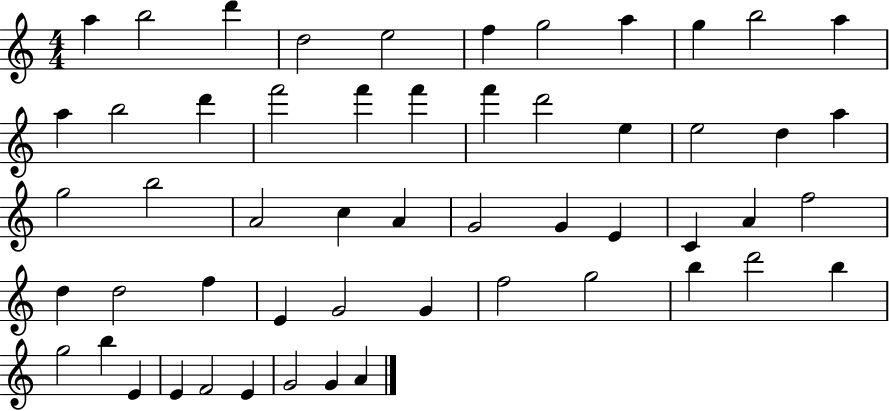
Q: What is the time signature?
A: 4/4